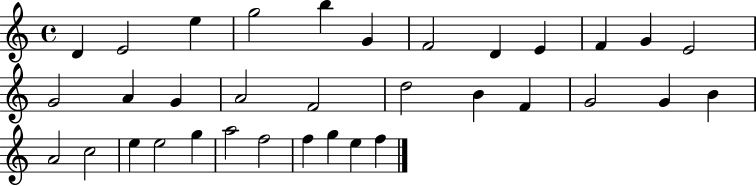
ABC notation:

X:1
T:
M:C
L:1/8
K:C
D2 E4 e2 | g4 b2 G2 | F4 D2 E2 | F2 G2 E4 |
G4 A2 G2 | A4 F4 | d4 B2 F2 | G4 G2 B2 |
A4 c4 | e2 e4 g2 | a4 f4 | f2 g2 e2 f2 |]